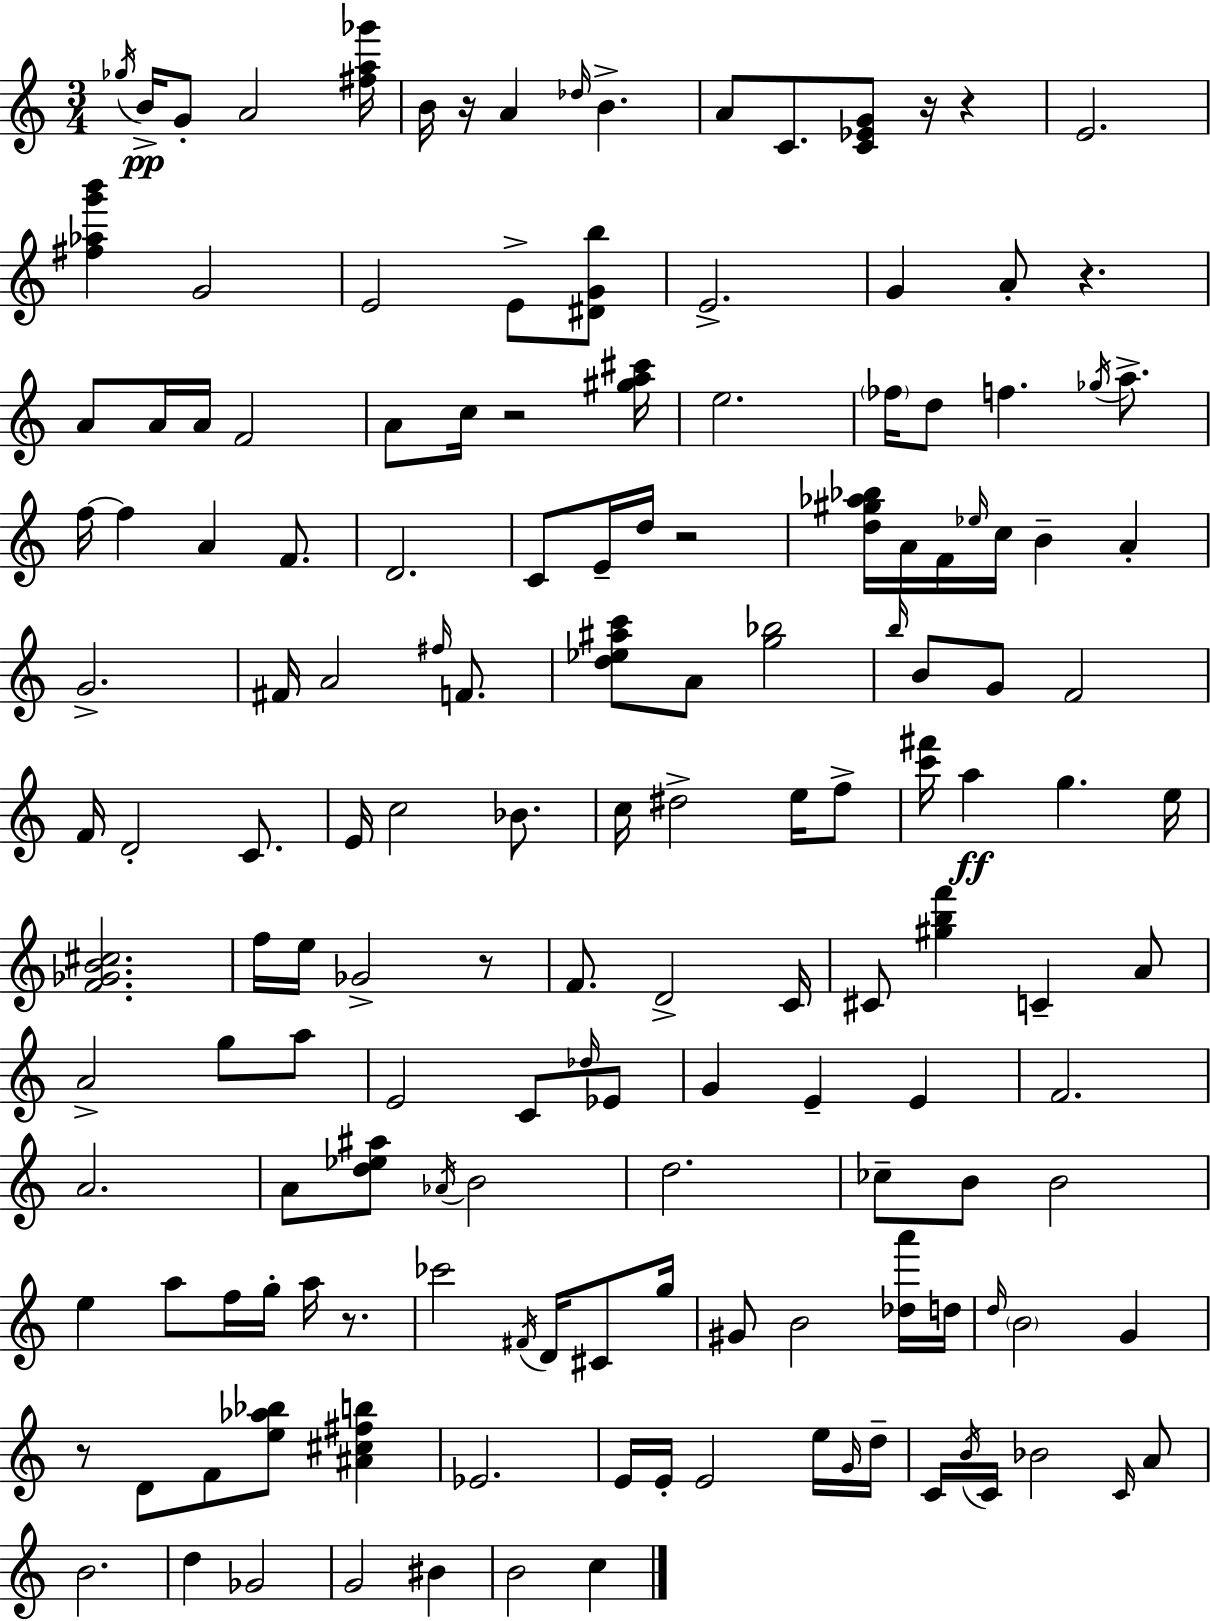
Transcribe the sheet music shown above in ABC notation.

X:1
T:
M:3/4
L:1/8
K:C
{/_g/2} !pp!!accent!B/2 .=G A4 [^fa_g']/2 | B/2 z/2 A2 {_d/2} !accent!B3 | A C3/2 [C_EG] z/2 z2 | E6 |
[^f_ag'b']2 G4 | E4 !accent!E [^DGb] | !accent!E6 | G2 .A z3 |
A A/2 A/2 F4 | A c/2 z4 [^ga^c']/2 | e6 | _f/2 d =f3 {/_g/2} !accent!a3/2 |
f/2- f2 A2 F3/2 | D6 | C !tenuto!E/2 d/2 z4 | [d^g_a_b]/2 =A/2 F/2 {_e/2} c/2 !tenuto!=B2 .=A2 |
!accent!G6 | ^F/2 A4 {^f/2} =F3/2 | [d_e^ac'] =A [g_b]4 | {b/2} B G F4 |
F/2 .D4 C3/2 | E/2 c4 _B3/2 | c/2 !accent!^d4 e/2 !accent!f | [c'^f']/2 !ff!a2 g3 e/2 |
[F_GB^c]6 | f/2 e/2 !accent!_G4 z | F3/2 !accent!D4 C/2 | ^C [^gbf']2 !tenuto!=C2 A |
!accent!A4 g a | E4 C {_d/2} _E | G2 !tenuto!E2 E2 | F6 |
A6 | A [d_e^a] {/_A/2} B4 | d6 | !tenuto!_c B B4 |
e2 a f/2 .g/2 a/2 z3/2 | _c'4 {/^F/2} D/2 ^C g/2 | ^G B4 [_da']/2 =d/2 | {d/2} B4 G2 |
z D F [e_a_b] [^A^c^f=b]2 | _E6 | E/2 .E/2 E4 e/2 {G/2} !tenuto!d/2 | C/2 {/B/2} C/2 _B4 {C/2} A |
B6 | d2 _G4 | G4 ^B2 | B4 c2 |]